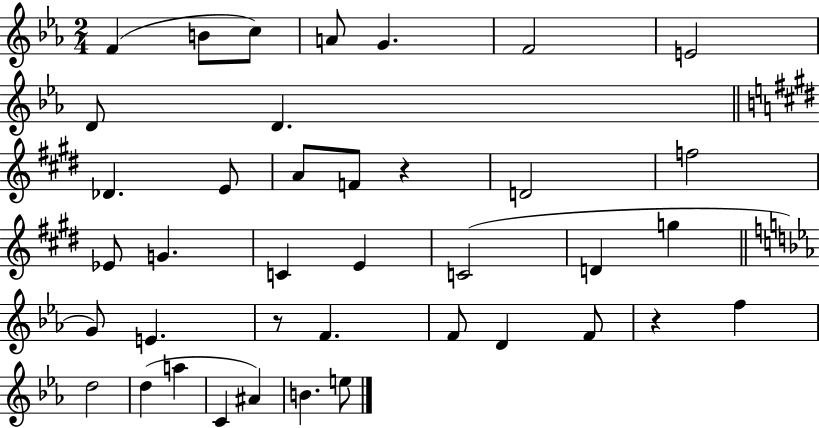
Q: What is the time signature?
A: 2/4